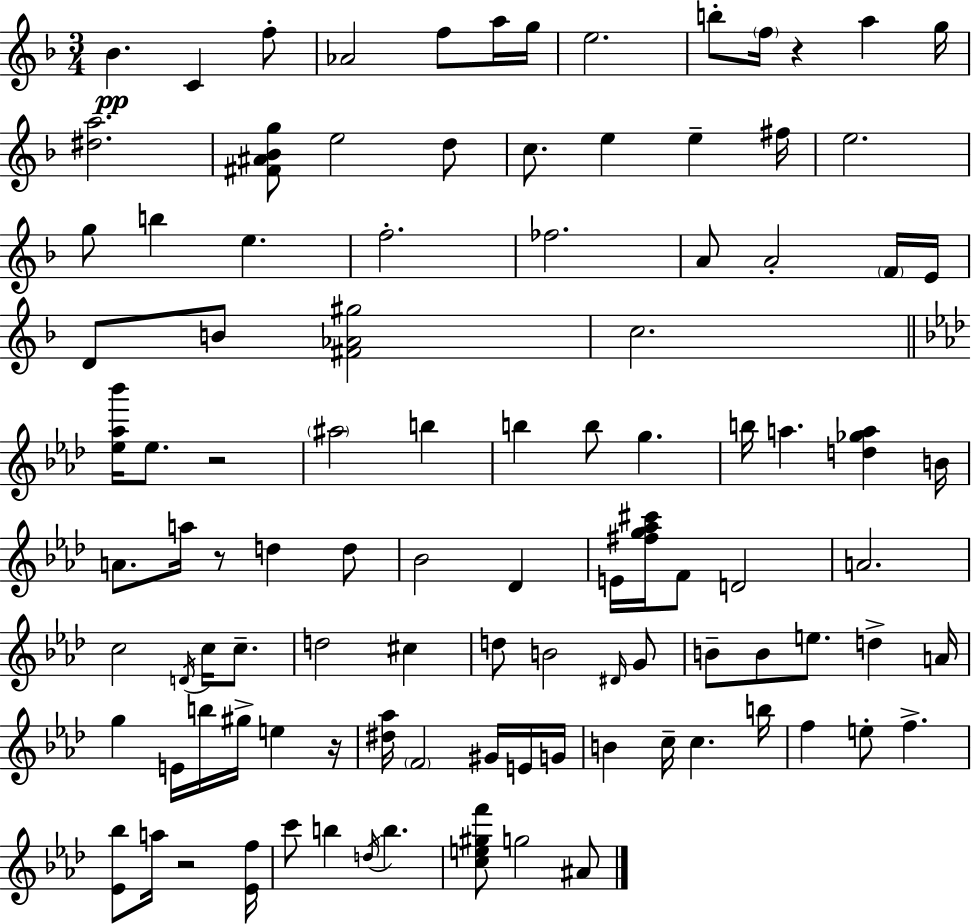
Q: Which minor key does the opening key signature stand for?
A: D minor